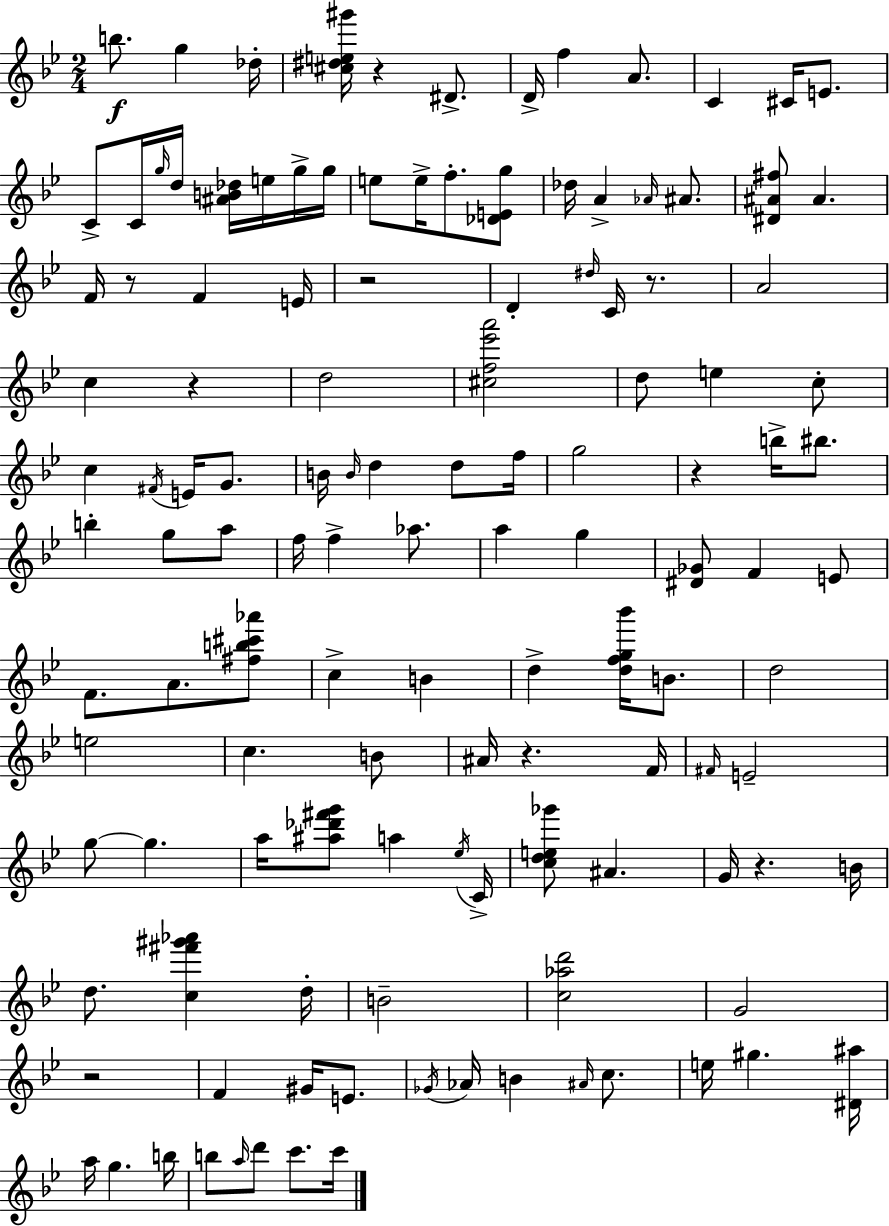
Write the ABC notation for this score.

X:1
T:
M:2/4
L:1/8
K:Bb
!f!=b3/2 g2 ._d/2 | [^c^d=e^g']/2 z2 !accent!^D3/2 | !accent!D/2 f2 A3/2 | C2 ^C/2 =E3/2 |
!accent!C C/2 {g/2} d/2 [^A=B_d]/2 =e/2 !accent!g/2 g/2 | =e !accent!=e/2 .f3/2 [_D=Eg] | _d/2 !accent!A2 {_A/2} ^A3/2 | [^D^A^f] ^A3 |
F/2 z F2 =E/2 | z4 | .D2 {^d/2} C/2 z3/2 | A4 |
c2 z2 | d4 | [^cfe'a']4 | d =e2 .c |
c2 {/^F/2} =E/2 G3/2 | =B/2 {=B/2} d2 d f/2 | g4 | z2 !accent!=b/2 ^b3/2 |
.=b2 g a | f/2 !accent!f2 _a3/2 | a2 g2 | [^D_G] F2 =E |
F3/2 A3/2 [^f=b^c'_a'] | !accent!c2 =B2 | !accent!d2 [dfgb']/2 =B3/2 | d4 |
=e4 | c3 =B | ^A/2 z3 F/2 | {^F/2} !tenuto!=E4 |
g- g3 | a/2 [^a_d'^f'g'] =a2 {/e/2} !accent!C/2 | [cd=e_g'] ^A3 | G/2 z3 =B/2 |
d3/2 [c^f'^g'_a']2 .d/2 | !tenuto!=B4 | [c_ad']4 | G4 |
z4 | F2 ^G/2 =E3/2 | {/_G/2} _A/2 =B2 {^A/2} c3/2 | =e/2 ^g3 [^D^a]/2 |
a/2 g3 =b/2 | =b {a/2} d' c'3/2 c'/2 |]